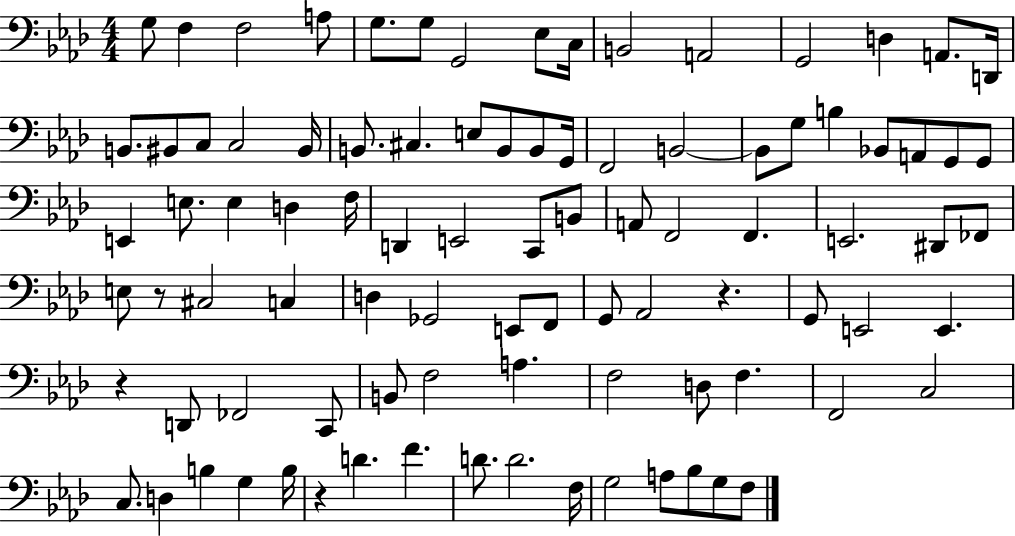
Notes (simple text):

G3/e F3/q F3/h A3/e G3/e. G3/e G2/h Eb3/e C3/s B2/h A2/h G2/h D3/q A2/e. D2/s B2/e. B#2/e C3/e C3/h B#2/s B2/e. C#3/q. E3/e B2/e B2/e G2/s F2/h B2/h B2/e G3/e B3/q Bb2/e A2/e G2/e G2/e E2/q E3/e. E3/q D3/q F3/s D2/q E2/h C2/e B2/e A2/e F2/h F2/q. E2/h. D#2/e Fb2/e E3/e R/e C#3/h C3/q D3/q Gb2/h E2/e F2/e G2/e Ab2/h R/q. G2/e E2/h E2/q. R/q D2/e Fb2/h C2/e B2/e F3/h A3/q. F3/h D3/e F3/q. F2/h C3/h C3/e. D3/q B3/q G3/q B3/s R/q D4/q. F4/q. D4/e. D4/h. F3/s G3/h A3/e Bb3/e G3/e F3/e